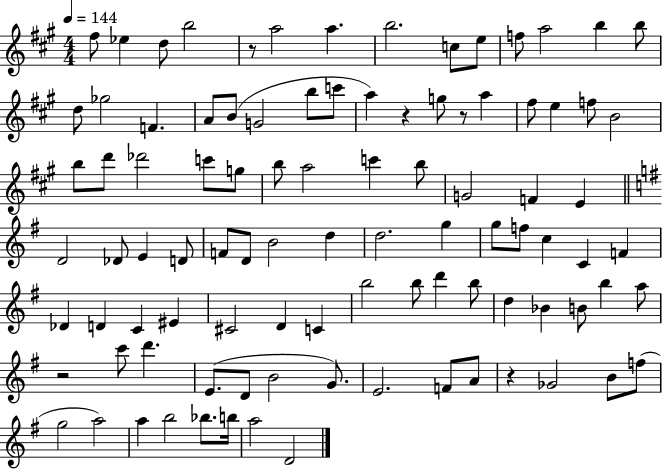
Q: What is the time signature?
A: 4/4